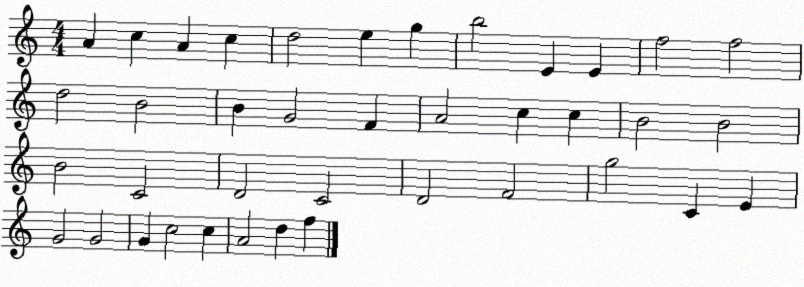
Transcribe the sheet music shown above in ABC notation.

X:1
T:
M:4/4
L:1/8
K:C
A2 c2 A2 c2 | d4 e2 g2 | b4 E2 E2 | f4 f4 |
d4 B4 | B2 G4 F2 | A4 c2 c2 | B4 B4 |
B4 C4 | D4 C4 | D4 F4 | g4 C2 E2 |
G4 G4 | G2 c4 c2 | A4 d2 f2 |]